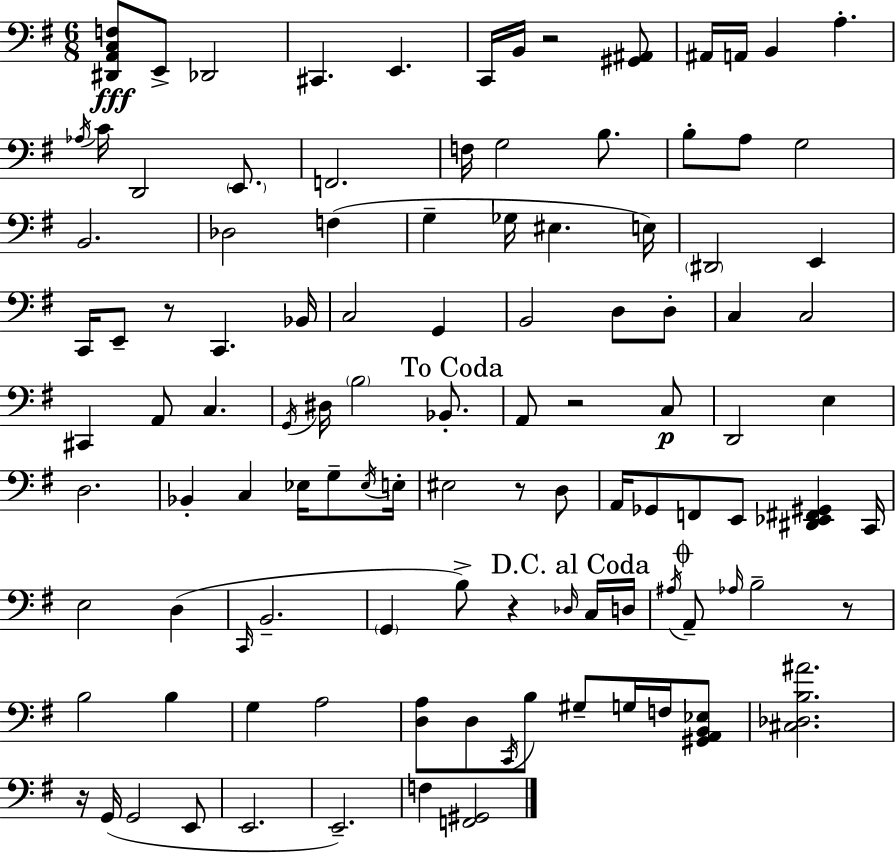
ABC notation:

X:1
T:
M:6/8
L:1/8
K:Em clef=bass
!fff![^D,,A,,C,=F,] !accent!E,, _D,,4 | ^C,,3 E,,3 | C,,/2 B,,/2 z4 [^G,,^A,,] | ^A,,/2 =A,,/2 B,,2 .=A,3 |
{/_A,/2} C/2 D,,4 E,,3/2 | =F,,6 | =F,/2 G,4 B,3/2 | .B, A, G,4 |
B,,6 | _D,4 (=F,2 | !tenuto!G,2 _G,/2 ^E,3 =E,/2) | ^D,,4 E,,2 |
C,,/2 !tenuto!E,, z C,,3 _B,,/2 | C,4 G,,2 | B,,4 D, .D, | C,2 C,4 |
^C,,2 A,, =C,3 | {/G,,/2} ^D,/2 B,4 ._B,,3/2 "^To Coda"| A,, z4 !p!C, | D,,4 E,2 |
D,6 | ._B,,2 C,2 _E,/2 !tenuto!G, {/_E,/2} .=E,/2 | ^E,4 z D, | A,,/2 _G,, =F,, E,, [^D,,_E,,^F,,^G,,]2 C,,/2 |
E,4 (D,2 | {C,,/2} !tenuto!B,,6 | G,,2 !accent!B,) z2 {_D,/2} C,/2 =D,/2 "^D.C. al Coda"| {/^A,/2} !coda!!tenuto!=A,, {_A,/2} !tenuto!B,4 z |
B,4 B,2 | G,2 A,4 | [D,A,] D, {/C,,/2} B, !tenuto!^G, =G,/2 =F,/2 [^G,,A,,B,,_E,] | [^C,_D,B,^A]6 |
z/2 (G,,/2 G,,4 E,, | E,,6 | !tenuto!E,,6) | =F,2 [=F,,^G,,]4 |]